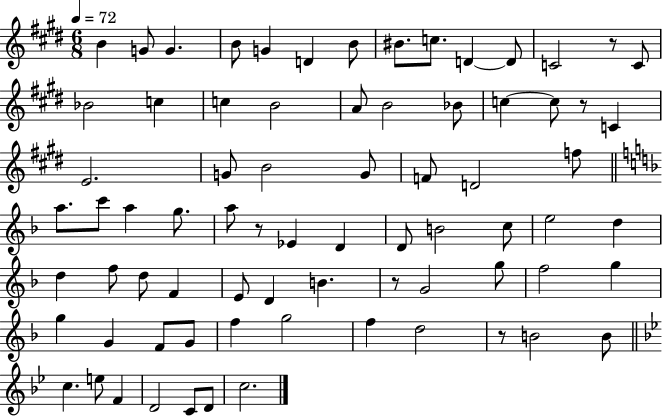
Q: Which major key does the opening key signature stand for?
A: E major